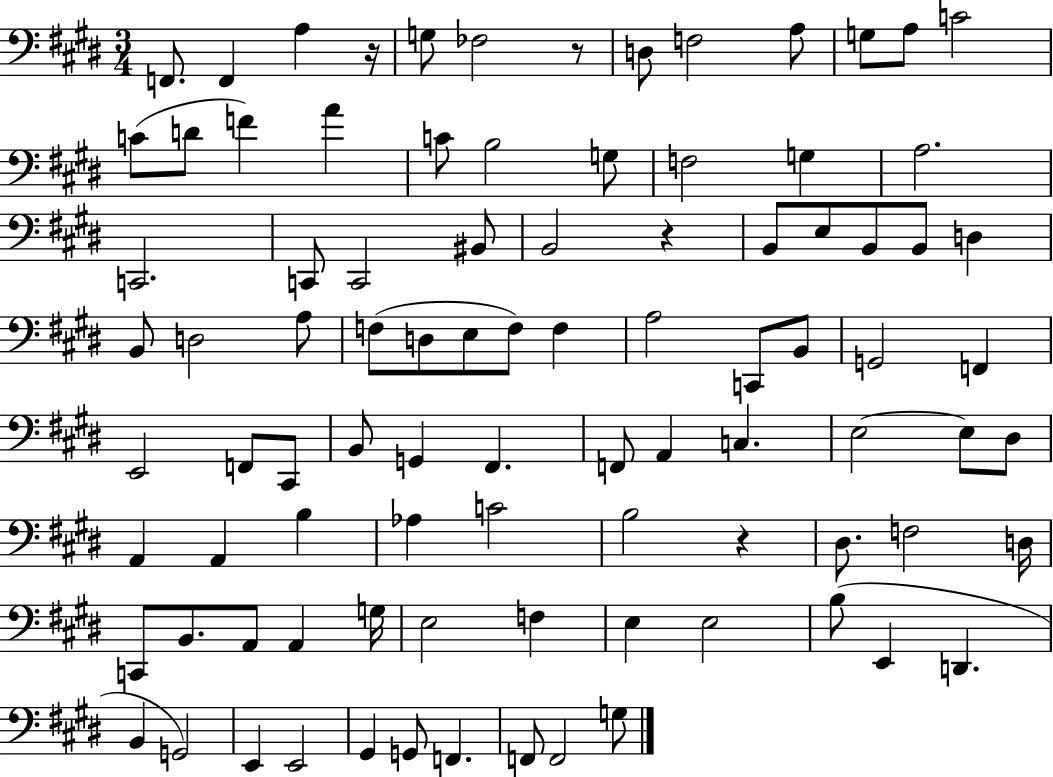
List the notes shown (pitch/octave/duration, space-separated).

F2/e. F2/q A3/q R/s G3/e Fb3/h R/e D3/e F3/h A3/e G3/e A3/e C4/h C4/e D4/e F4/q A4/q C4/e B3/h G3/e F3/h G3/q A3/h. C2/h. C2/e C2/h B#2/e B2/h R/q B2/e E3/e B2/e B2/e D3/q B2/e D3/h A3/e F3/e D3/e E3/e F3/e F3/q A3/h C2/e B2/e G2/h F2/q E2/h F2/e C#2/e B2/e G2/q F#2/q. F2/e A2/q C3/q. E3/h E3/e D#3/e A2/q A2/q B3/q Ab3/q C4/h B3/h R/q D#3/e. F3/h D3/s C2/e B2/e. A2/e A2/q G3/s E3/h F3/q E3/q E3/h B3/e E2/q D2/q. B2/q G2/h E2/q E2/h G#2/q G2/e F2/q. F2/e F2/h G3/e